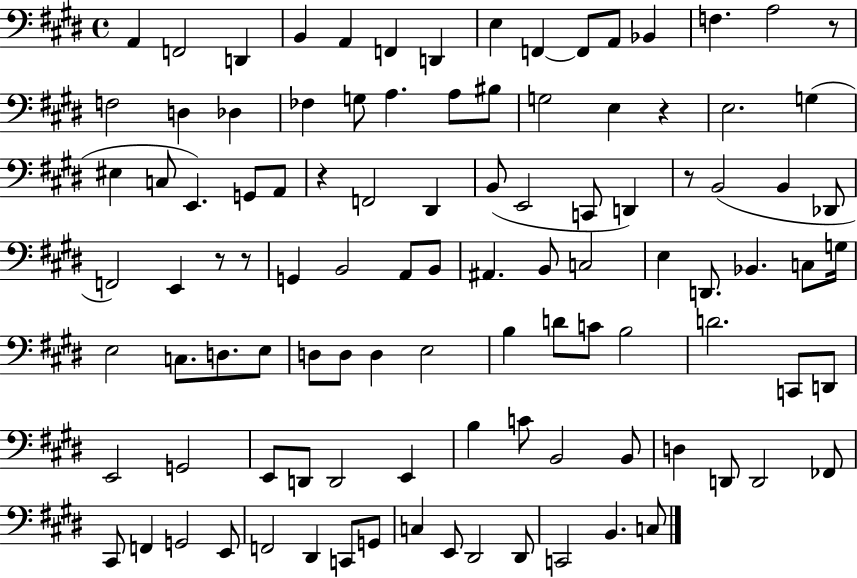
{
  \clef bass
  \time 4/4
  \defaultTimeSignature
  \key e \major
  a,4 f,2 d,4 | b,4 a,4 f,4 d,4 | e4 f,4~ f,8 a,8 bes,4 | f4. a2 r8 | \break f2 d4 des4 | fes4 g8 a4. a8 bis8 | g2 e4 r4 | e2. g4( | \break eis4 c8 e,4.) g,8 a,8 | r4 f,2 dis,4 | b,8( e,2 c,8 d,4) | r8 b,2( b,4 des,8 | \break f,2) e,4 r8 r8 | g,4 b,2 a,8 b,8 | ais,4. b,8 c2 | e4 d,8. bes,4. c8 g16 | \break e2 c8. d8. e8 | d8 d8 d4 e2 | b4 d'8 c'8 b2 | d'2. c,8 d,8 | \break e,2 g,2 | e,8 d,8 d,2 e,4 | b4 c'8 b,2 b,8 | d4 d,8 d,2 fes,8 | \break cis,8 f,4 g,2 e,8 | f,2 dis,4 c,8 g,8 | c4 e,8 dis,2 dis,8 | c,2 b,4. c8 | \break \bar "|."
}